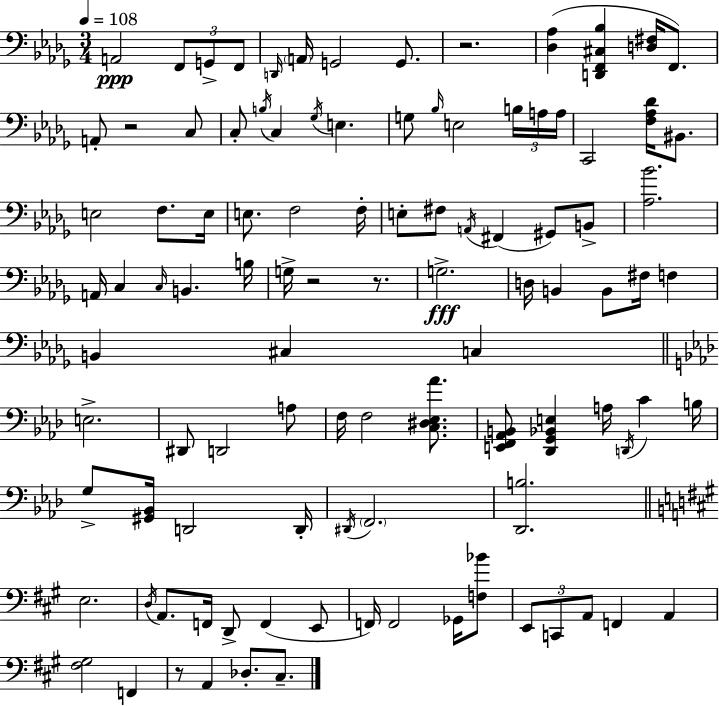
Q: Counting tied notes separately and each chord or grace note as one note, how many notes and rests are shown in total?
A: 102